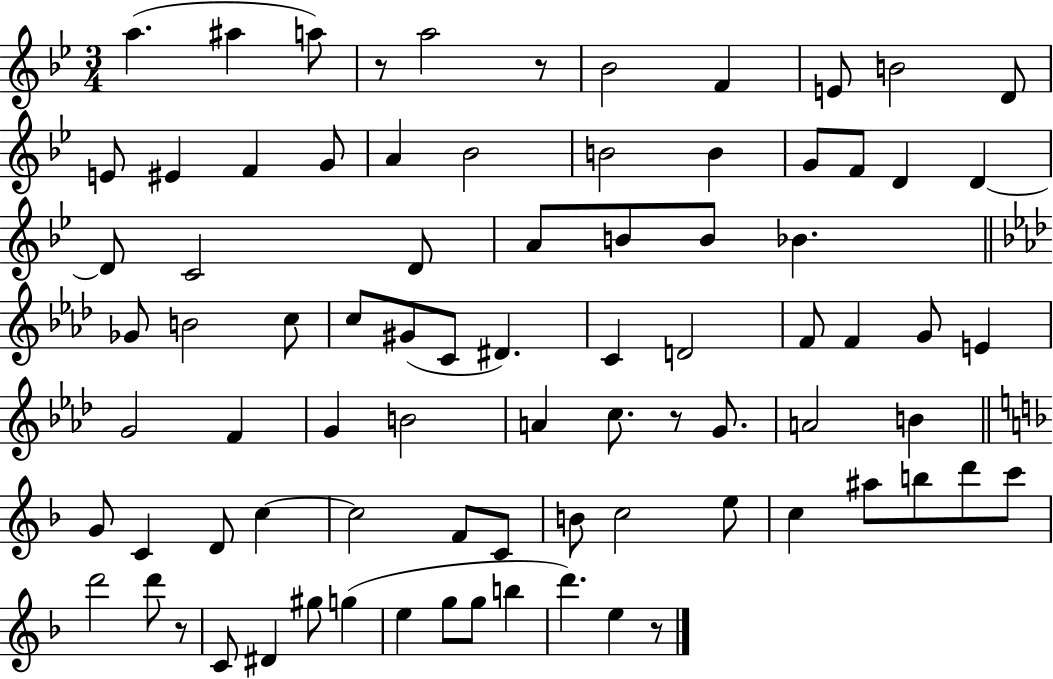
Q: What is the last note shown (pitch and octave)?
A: E5